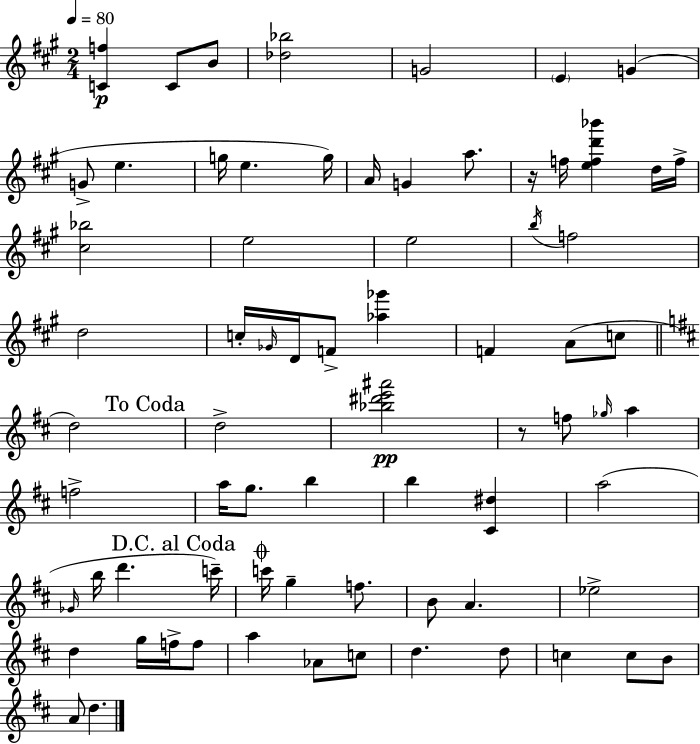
{
  \clef treble
  \numericTimeSignature
  \time 2/4
  \key a \major
  \tempo 4 = 80
  <c' f''>4\p c'8 b'8 | <des'' bes''>2 | g'2 | \parenthesize e'4 g'4( | \break g'8-> e''4. | g''16 e''4. g''16) | a'16 g'4 a''8. | r16 f''16 <e'' f'' d''' bes'''>4 d''16 f''16-> | \break <cis'' bes''>2 | e''2 | e''2 | \acciaccatura { b''16 } f''2 | \break d''2 | c''16-. \grace { ges'16 } d'16 f'8-> <aes'' ges'''>4 | f'4 a'8( c''8 | \bar "||" \break \key d \major d''2) | \once \override Score.RehearsalMark.break-visibility = #begin-of-line-invisible \once \override Score.RehearsalMark.self-alignment-X = #RIGHT \mark "To Coda" d''2-> | <bes'' dis''' e''' ais'''>2\pp | r8 f''8 \grace { ges''16 } a''4 | \break f''2-> | a''16 g''8. b''4 | b''4 <cis' dis''>4 | a''2( | \break \grace { ges'16 } b''16 d'''4. c'''16--) | \once \override Score.RehearsalMark.break-visibility = #begin-of-line-invisible \once \override Score.RehearsalMark.self-alignment-X = #RIGHT \mark "D.C. al Coda" <>^\markup { \musicglyph "scripts.coda" } c'''16 g''4-- f''8. | b'8 a'4. | ees''2-> | \break d''4 g''16 f''16-> f''8 | a''4 aes'8 c''8 | d''4. d''8 | c''4 c''8 b'8 | \break a'8 d''4. | \bar "|."
}